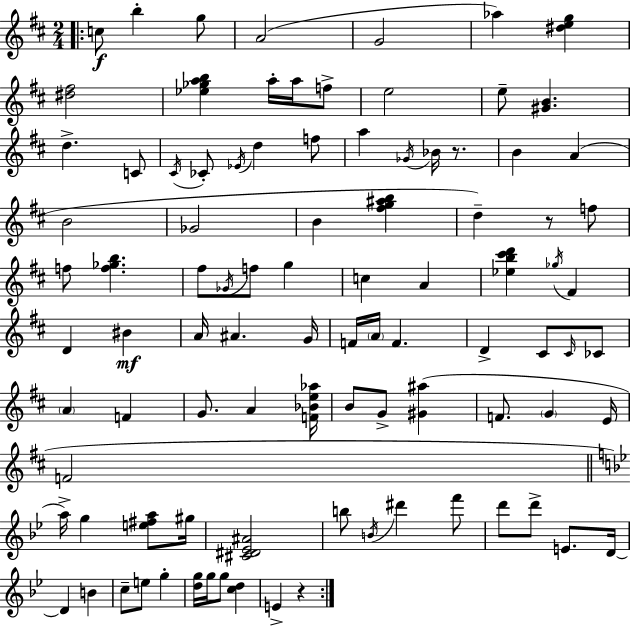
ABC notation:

X:1
T:
M:2/4
L:1/8
K:D
|: !f!=c .b2 g | (A4 | G4 | _a2) [^deg]2 |
[^df]4 | [_e_gab]2 .a/2 a/2 !accent!=f | e4 | !tenuto!e [^GB]3 |
!accent!d3 =C | {/C/2} ._C {/_E/2} d2 =f | a2 {/_G/2} _B/2 z3/2 | B2 (A2 |
B4 | _G4 | B2 [fg^ab]2 | !tenuto!d2) z =f |
=f [=f_gb]3 | f {/_G/2} =f =g2 | =c2 A2 | [_ebc'd']2 {/_g/2} F2 |
D2 !mf!^B2 | A/2 ^A3 G/2 | =F/2 A/2 =F3 | !accent!D2 C {C/2} _C |
A2 =F2 | G3/2 A2 [=F_Be_a]/2 | B !accent!G ([^G^a]2 | =F3/2 G2 E/2 |
=F4 ||
K:Gm
!accent!a/2) g2 [=e^fa] ^g/2 | [^C^DE^A]4 | =b {/=B/2} ^d'2 f' | d' !accent!d' =E3/2 D/2- |
D2 =B2 | !tenuto!c =e .g2 | [dg]/2 g/2 g [cd]2 | !accent!=E2 z2 :|